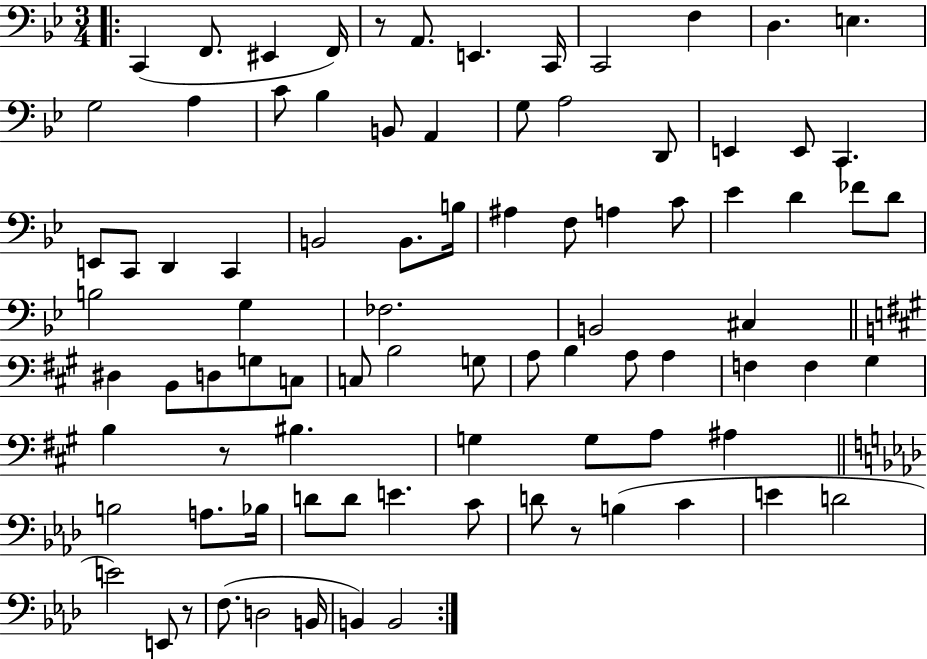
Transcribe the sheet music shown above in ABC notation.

X:1
T:
M:3/4
L:1/8
K:Bb clef=bass
|: (C,,2 F,,3/2 ^E,,2 F,,/2) | z A,,3/2 =E,,3 C,,/2 | C,,4 F,2 | D,3 =E,3 |
G,4 A,2 | C B,2 =B,, A,,2 | G, A,4 D,, | =E,,2 =E,, C,,3 |
=E,, C,, D,,2 C,,2 | =B,,4 =B,,3/2 =B,/2 | ^A,2 F, =A,2 C | E2 D2 _F D |
=B,4 G,2 | _F,6 | =B,,4 ^C,2 ||
K:A clef=bass
^D,2 B,, =D, =G, =C, | =C, B,4 =G, | A, B,2 A, A,2 | =F,2 =F,2 G,2 |
B,2 z ^B,3 | =G,2 =G, A, ^A,2 ||
K:Ab clef=bass
=B,4 =A,3/2 _B,/2 | =D =D =E3 C | =D z (=B,2 C2 | =E2 =D4 |
=E4) =E,, z | (F,3/2 =D,4 =B,,/2 | =B,,2) =B,,4 :|